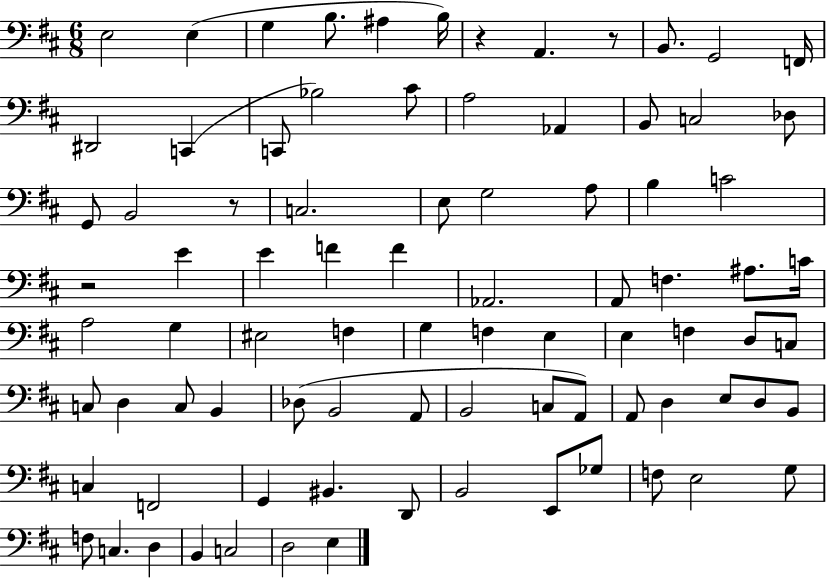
{
  \clef bass
  \numericTimeSignature
  \time 6/8
  \key d \major
  e2 e4( | g4 b8. ais4 b16) | r4 a,4. r8 | b,8. g,2 f,16 | \break dis,2 c,4( | c,8 bes2) cis'8 | a2 aes,4 | b,8 c2 des8 | \break g,8 b,2 r8 | c2. | e8 g2 a8 | b4 c'2 | \break r2 e'4 | e'4 f'4 f'4 | aes,2. | a,8 f4. ais8. c'16 | \break a2 g4 | eis2 f4 | g4 f4 e4 | e4 f4 d8 c8 | \break c8 d4 c8 b,4 | des8( b,2 a,8 | b,2 c8 a,8) | a,8 d4 e8 d8 b,8 | \break c4 f,2 | g,4 bis,4. d,8 | b,2 e,8 ges8 | f8 e2 g8 | \break f8 c4. d4 | b,4 c2 | d2 e4 | \bar "|."
}